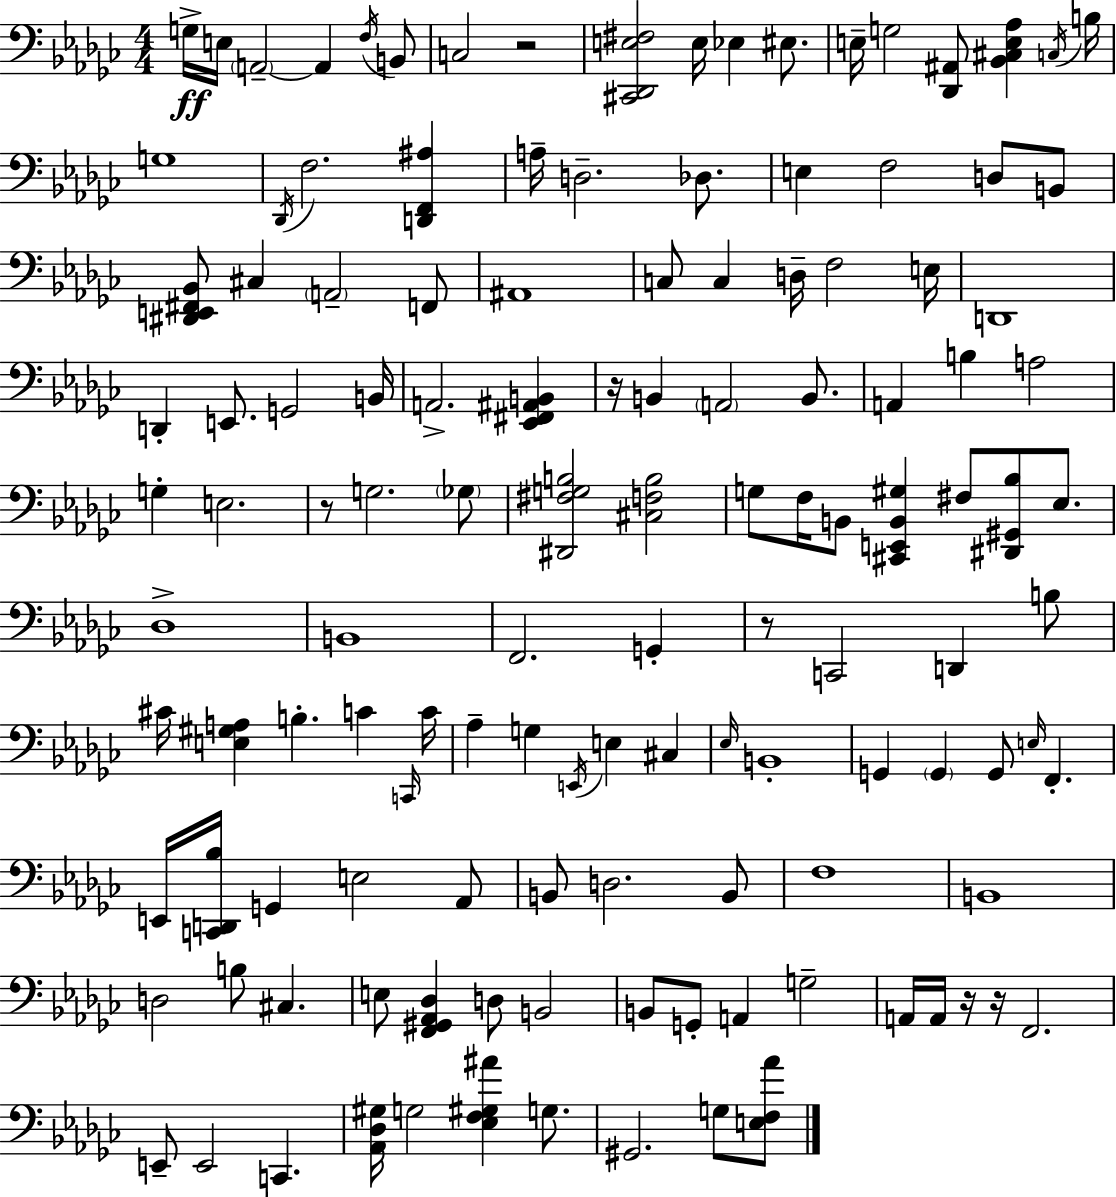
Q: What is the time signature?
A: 4/4